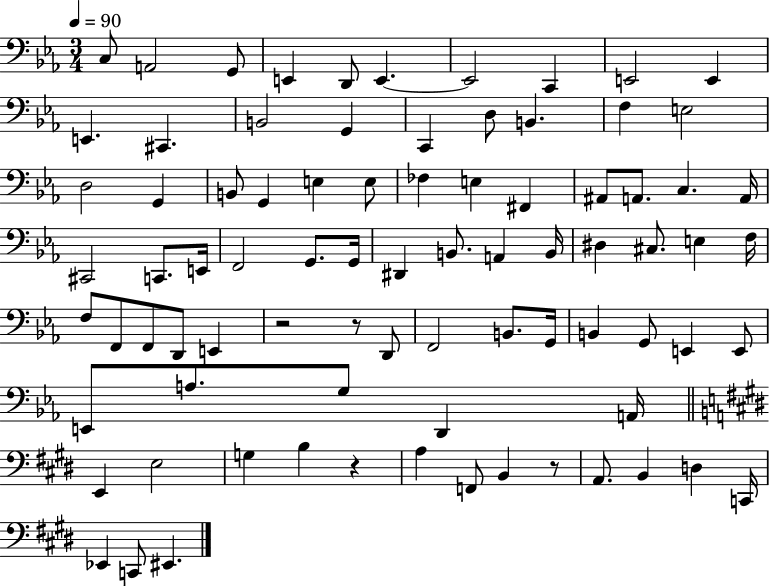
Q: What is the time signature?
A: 3/4